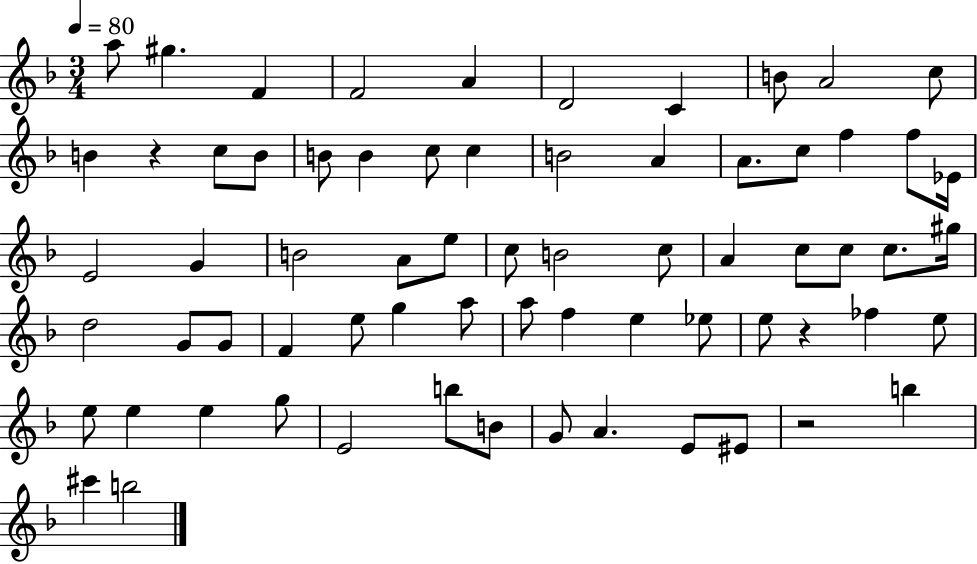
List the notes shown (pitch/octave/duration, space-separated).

A5/e G#5/q. F4/q F4/h A4/q D4/h C4/q B4/e A4/h C5/e B4/q R/q C5/e B4/e B4/e B4/q C5/e C5/q B4/h A4/q A4/e. C5/e F5/q F5/e Eb4/s E4/h G4/q B4/h A4/e E5/e C5/e B4/h C5/e A4/q C5/e C5/e C5/e. G#5/s D5/h G4/e G4/e F4/q E5/e G5/q A5/e A5/e F5/q E5/q Eb5/e E5/e R/q Fb5/q E5/e E5/e E5/q E5/q G5/e E4/h B5/e B4/e G4/e A4/q. E4/e E#4/e R/h B5/q C#6/q B5/h